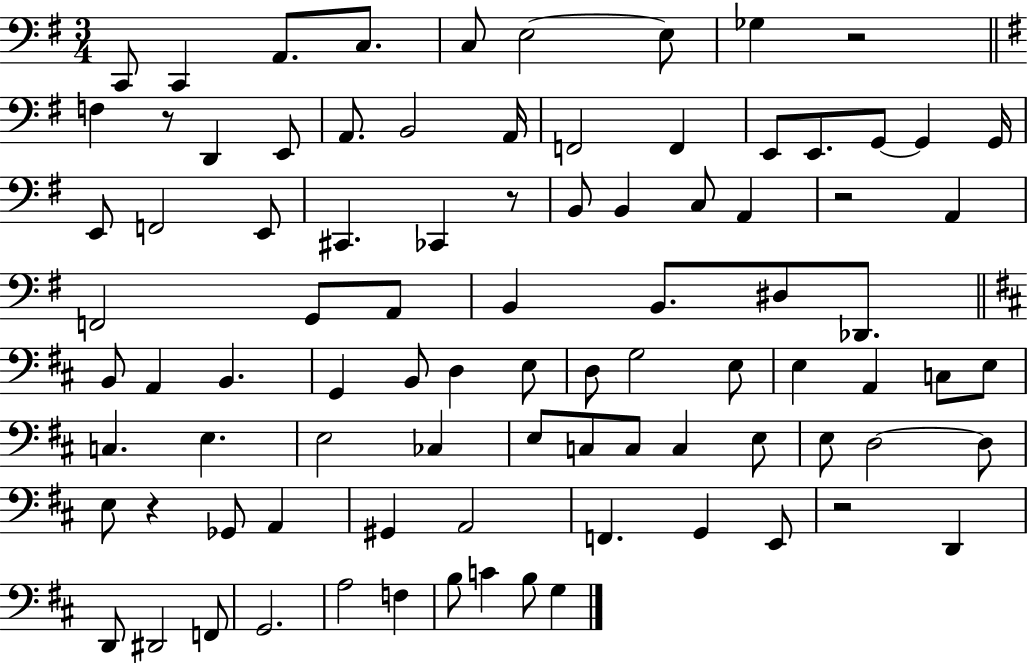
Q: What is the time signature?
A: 3/4